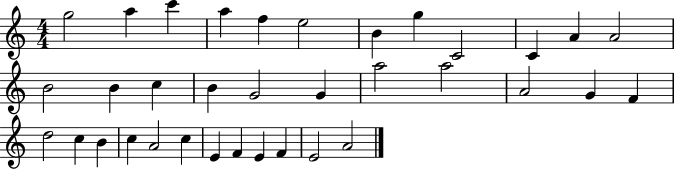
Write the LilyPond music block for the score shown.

{
  \clef treble
  \numericTimeSignature
  \time 4/4
  \key c \major
  g''2 a''4 c'''4 | a''4 f''4 e''2 | b'4 g''4 c'2 | c'4 a'4 a'2 | \break b'2 b'4 c''4 | b'4 g'2 g'4 | a''2 a''2 | a'2 g'4 f'4 | \break d''2 c''4 b'4 | c''4 a'2 c''4 | e'4 f'4 e'4 f'4 | e'2 a'2 | \break \bar "|."
}